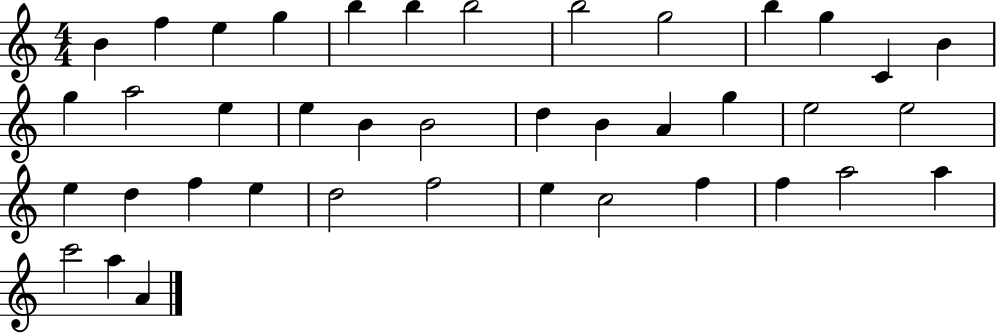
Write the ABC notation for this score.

X:1
T:
M:4/4
L:1/8
K:C
B2 f2 e2 g2 | b2 b2 b4 | b4 g4 | b2 g2 C2 B2 |
g2 a4 e2 | e2 B2 B4 | d2 B2 A2 g2 | e4 e4 |
e2 d2 f2 e2 | d4 f4 | e2 c4 f2 | f2 a4 a2 |
c'4 a2 A2 |]